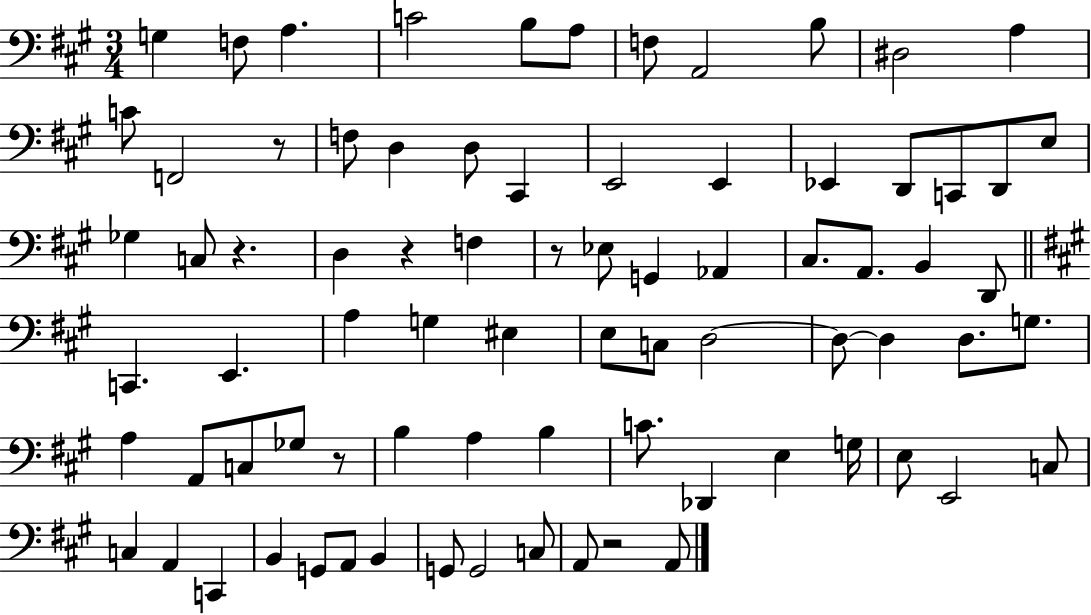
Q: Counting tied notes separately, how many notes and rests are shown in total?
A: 79